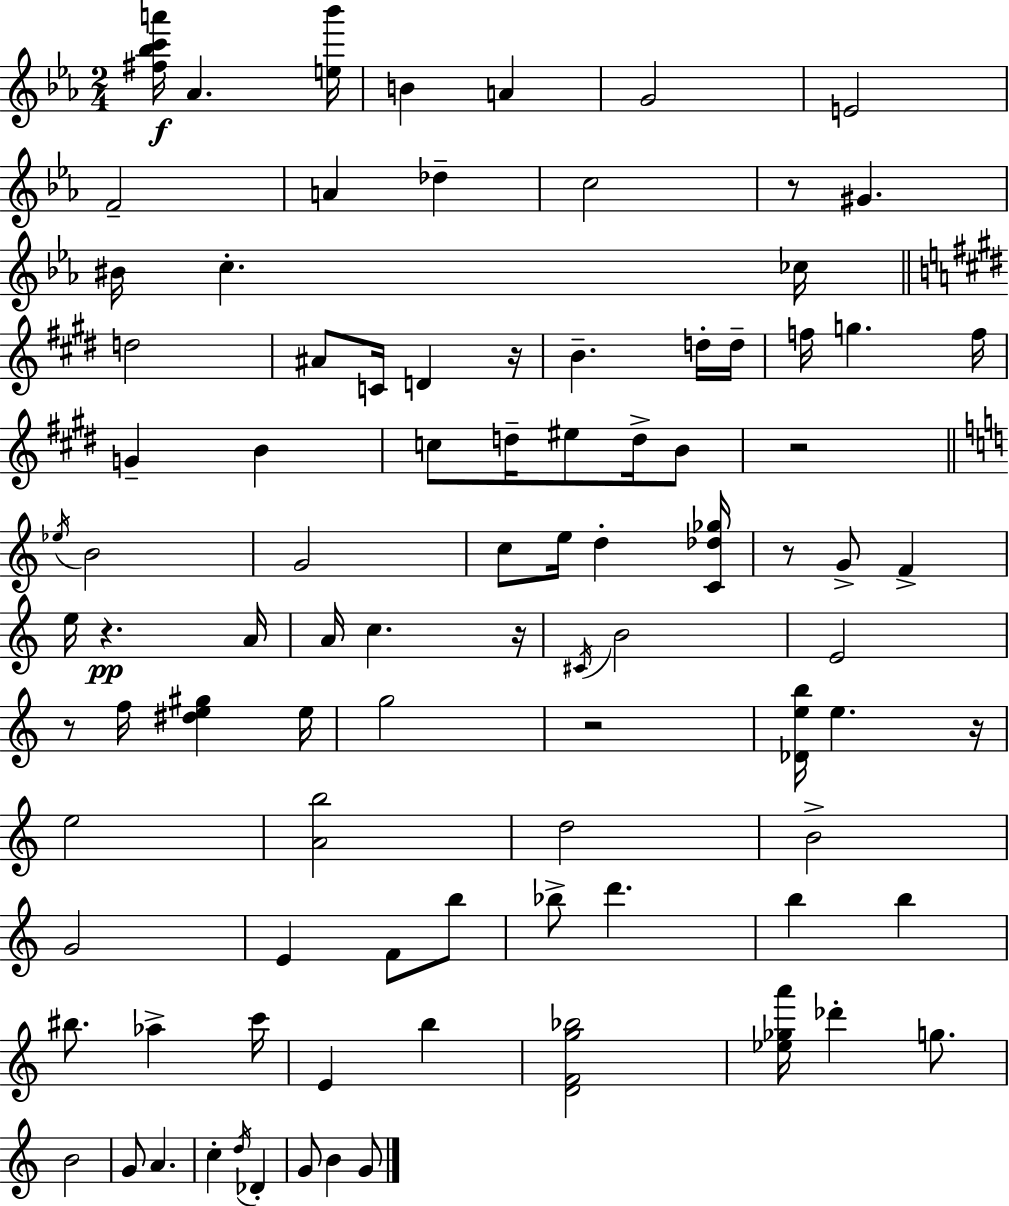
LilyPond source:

{
  \clef treble
  \numericTimeSignature
  \time 2/4
  \key ees \major
  <fis'' bes'' c''' a'''>16\f aes'4. <e'' bes'''>16 | b'4 a'4 | g'2 | e'2 | \break f'2-- | a'4 des''4-- | c''2 | r8 gis'4. | \break bis'16 c''4.-. ces''16 | \bar "||" \break \key e \major d''2 | ais'8 c'16 d'4 r16 | b'4.-- d''16-. d''16-- | f''16 g''4. f''16 | \break g'4-- b'4 | c''8 d''16-- eis''8 d''16-> b'8 | r2 | \bar "||" \break \key a \minor \acciaccatura { ees''16 } b'2 | g'2 | c''8 e''16 d''4-. <c' des'' ges''>16 | r8 g'8-> f'4-> | \break e''16 r4.\pp a'16 | a'16 c''4. r16 | \acciaccatura { cis'16 } b'2 | e'2 | \break r8 f''16 <dis'' e'' gis''>4 e''16 | g''2 | r2 | <des' e'' b''>16 e''4. r16 | \break e''2 | <a' b''>2 | d''2 | b'2-> | \break g'2 | e'4 f'8 b''8 | bes''8-> d'''4. | b''4 b''4 | \break bis''8. aes''4-> c'''16 | e'4 b''4 | <d' f' g'' bes''>2 | <ees'' ges'' a'''>16 des'''4-. g''8. | \break b'2 | g'8 a'4. | c''4-. \acciaccatura { d''16 } des'4-. | g'8 b'4 g'8 | \break \bar "|."
}